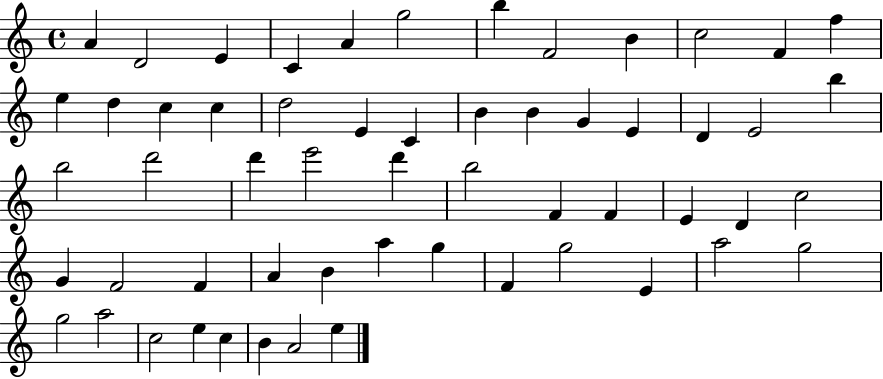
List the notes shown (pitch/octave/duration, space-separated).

A4/q D4/h E4/q C4/q A4/q G5/h B5/q F4/h B4/q C5/h F4/q F5/q E5/q D5/q C5/q C5/q D5/h E4/q C4/q B4/q B4/q G4/q E4/q D4/q E4/h B5/q B5/h D6/h D6/q E6/h D6/q B5/h F4/q F4/q E4/q D4/q C5/h G4/q F4/h F4/q A4/q B4/q A5/q G5/q F4/q G5/h E4/q A5/h G5/h G5/h A5/h C5/h E5/q C5/q B4/q A4/h E5/q